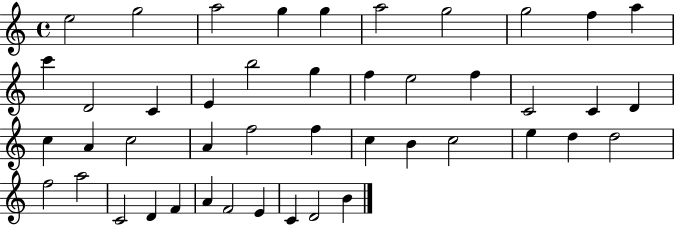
E5/h G5/h A5/h G5/q G5/q A5/h G5/h G5/h F5/q A5/q C6/q D4/h C4/q E4/q B5/h G5/q F5/q E5/h F5/q C4/h C4/q D4/q C5/q A4/q C5/h A4/q F5/h F5/q C5/q B4/q C5/h E5/q D5/q D5/h F5/h A5/h C4/h D4/q F4/q A4/q F4/h E4/q C4/q D4/h B4/q